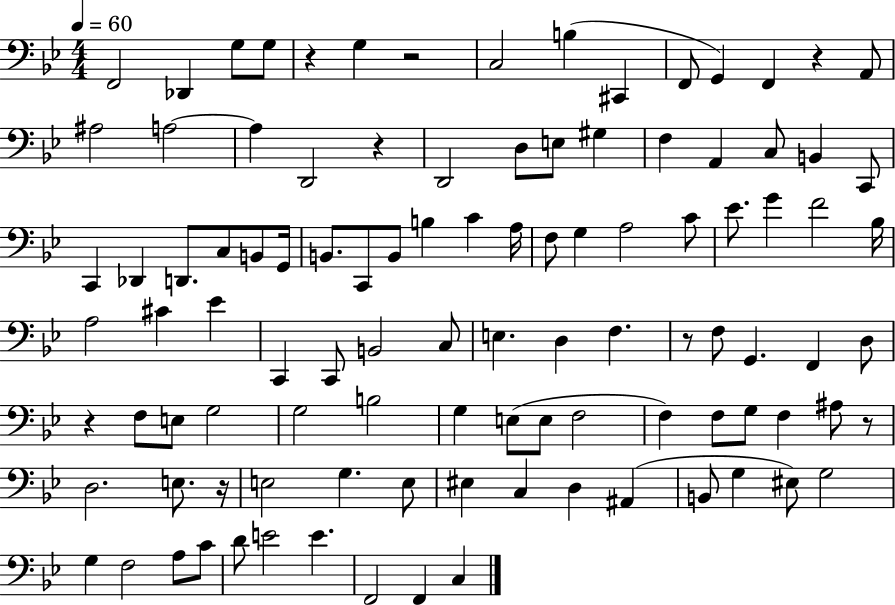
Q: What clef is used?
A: bass